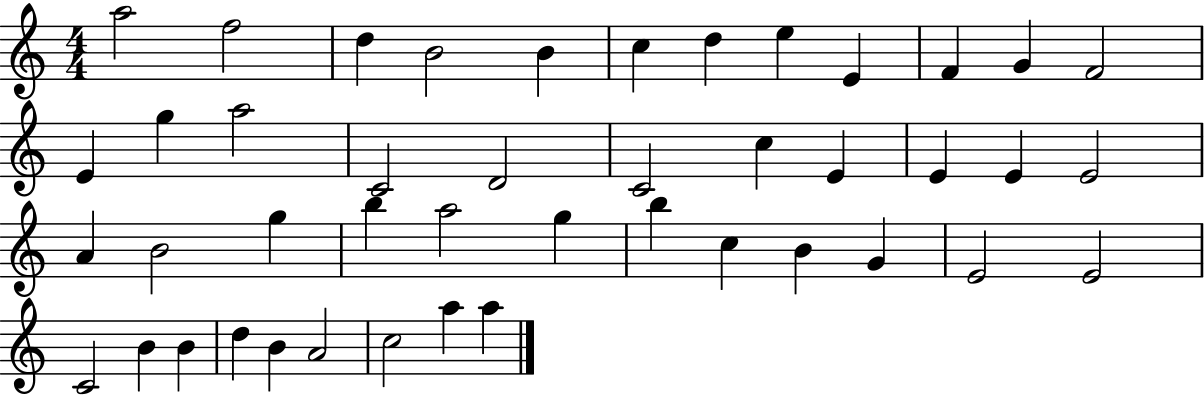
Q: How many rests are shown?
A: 0